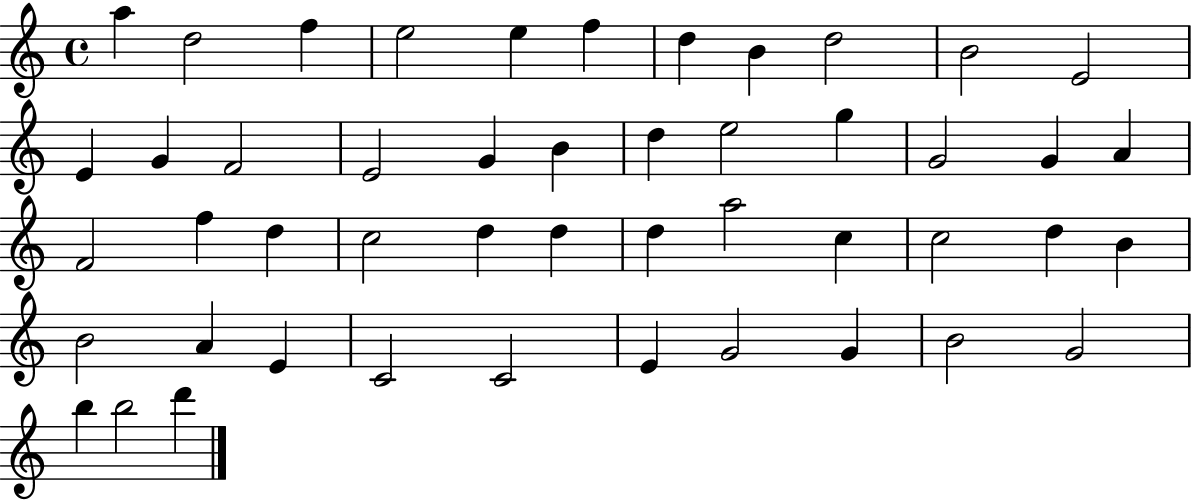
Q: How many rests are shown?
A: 0